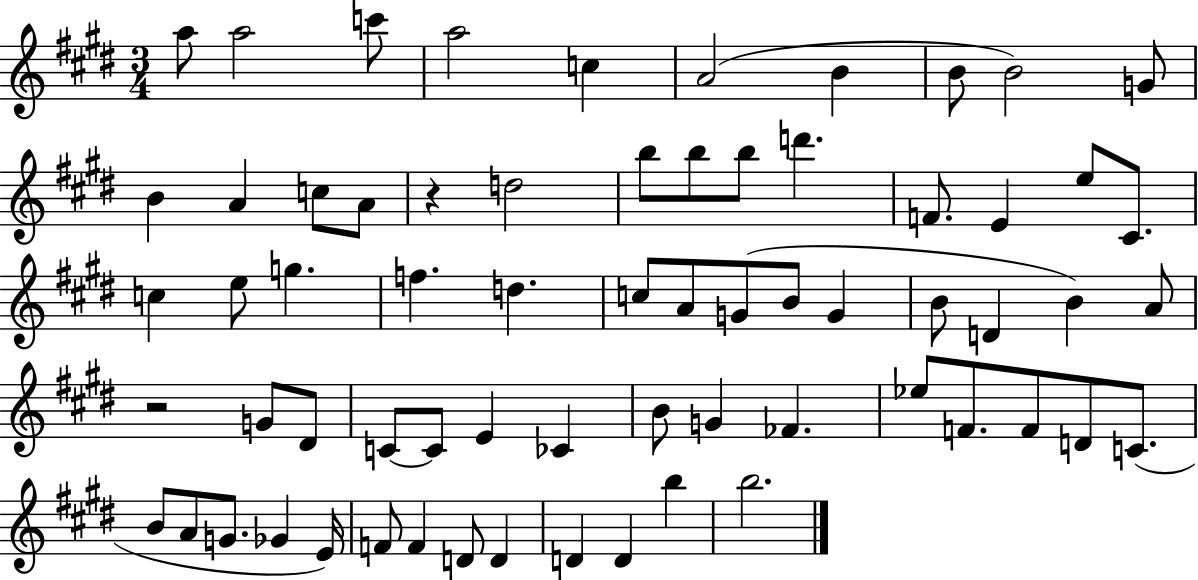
{
  \clef treble
  \numericTimeSignature
  \time 3/4
  \key e \major
  a''8 a''2 c'''8 | a''2 c''4 | a'2( b'4 | b'8 b'2) g'8 | \break b'4 a'4 c''8 a'8 | r4 d''2 | b''8 b''8 b''8 d'''4. | f'8. e'4 e''8 cis'8. | \break c''4 e''8 g''4. | f''4. d''4. | c''8 a'8 g'8( b'8 g'4 | b'8 d'4 b'4) a'8 | \break r2 g'8 dis'8 | c'8~ c'8 e'4 ces'4 | b'8 g'4 fes'4. | ees''8 f'8. f'8 d'8 c'8.( | \break b'8 a'8 g'8. ges'4 e'16) | f'8 f'4 d'8 d'4 | d'4 d'4 b''4 | b''2. | \break \bar "|."
}